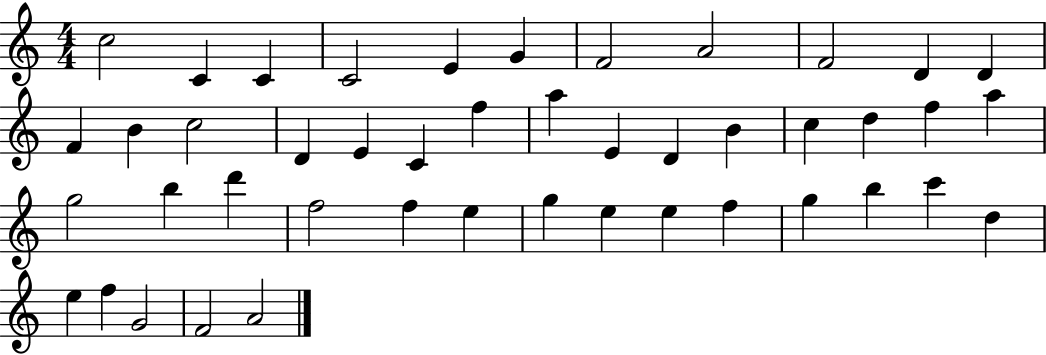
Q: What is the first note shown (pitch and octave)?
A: C5